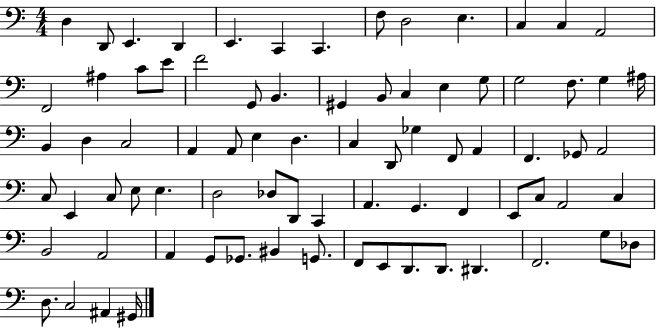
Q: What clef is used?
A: bass